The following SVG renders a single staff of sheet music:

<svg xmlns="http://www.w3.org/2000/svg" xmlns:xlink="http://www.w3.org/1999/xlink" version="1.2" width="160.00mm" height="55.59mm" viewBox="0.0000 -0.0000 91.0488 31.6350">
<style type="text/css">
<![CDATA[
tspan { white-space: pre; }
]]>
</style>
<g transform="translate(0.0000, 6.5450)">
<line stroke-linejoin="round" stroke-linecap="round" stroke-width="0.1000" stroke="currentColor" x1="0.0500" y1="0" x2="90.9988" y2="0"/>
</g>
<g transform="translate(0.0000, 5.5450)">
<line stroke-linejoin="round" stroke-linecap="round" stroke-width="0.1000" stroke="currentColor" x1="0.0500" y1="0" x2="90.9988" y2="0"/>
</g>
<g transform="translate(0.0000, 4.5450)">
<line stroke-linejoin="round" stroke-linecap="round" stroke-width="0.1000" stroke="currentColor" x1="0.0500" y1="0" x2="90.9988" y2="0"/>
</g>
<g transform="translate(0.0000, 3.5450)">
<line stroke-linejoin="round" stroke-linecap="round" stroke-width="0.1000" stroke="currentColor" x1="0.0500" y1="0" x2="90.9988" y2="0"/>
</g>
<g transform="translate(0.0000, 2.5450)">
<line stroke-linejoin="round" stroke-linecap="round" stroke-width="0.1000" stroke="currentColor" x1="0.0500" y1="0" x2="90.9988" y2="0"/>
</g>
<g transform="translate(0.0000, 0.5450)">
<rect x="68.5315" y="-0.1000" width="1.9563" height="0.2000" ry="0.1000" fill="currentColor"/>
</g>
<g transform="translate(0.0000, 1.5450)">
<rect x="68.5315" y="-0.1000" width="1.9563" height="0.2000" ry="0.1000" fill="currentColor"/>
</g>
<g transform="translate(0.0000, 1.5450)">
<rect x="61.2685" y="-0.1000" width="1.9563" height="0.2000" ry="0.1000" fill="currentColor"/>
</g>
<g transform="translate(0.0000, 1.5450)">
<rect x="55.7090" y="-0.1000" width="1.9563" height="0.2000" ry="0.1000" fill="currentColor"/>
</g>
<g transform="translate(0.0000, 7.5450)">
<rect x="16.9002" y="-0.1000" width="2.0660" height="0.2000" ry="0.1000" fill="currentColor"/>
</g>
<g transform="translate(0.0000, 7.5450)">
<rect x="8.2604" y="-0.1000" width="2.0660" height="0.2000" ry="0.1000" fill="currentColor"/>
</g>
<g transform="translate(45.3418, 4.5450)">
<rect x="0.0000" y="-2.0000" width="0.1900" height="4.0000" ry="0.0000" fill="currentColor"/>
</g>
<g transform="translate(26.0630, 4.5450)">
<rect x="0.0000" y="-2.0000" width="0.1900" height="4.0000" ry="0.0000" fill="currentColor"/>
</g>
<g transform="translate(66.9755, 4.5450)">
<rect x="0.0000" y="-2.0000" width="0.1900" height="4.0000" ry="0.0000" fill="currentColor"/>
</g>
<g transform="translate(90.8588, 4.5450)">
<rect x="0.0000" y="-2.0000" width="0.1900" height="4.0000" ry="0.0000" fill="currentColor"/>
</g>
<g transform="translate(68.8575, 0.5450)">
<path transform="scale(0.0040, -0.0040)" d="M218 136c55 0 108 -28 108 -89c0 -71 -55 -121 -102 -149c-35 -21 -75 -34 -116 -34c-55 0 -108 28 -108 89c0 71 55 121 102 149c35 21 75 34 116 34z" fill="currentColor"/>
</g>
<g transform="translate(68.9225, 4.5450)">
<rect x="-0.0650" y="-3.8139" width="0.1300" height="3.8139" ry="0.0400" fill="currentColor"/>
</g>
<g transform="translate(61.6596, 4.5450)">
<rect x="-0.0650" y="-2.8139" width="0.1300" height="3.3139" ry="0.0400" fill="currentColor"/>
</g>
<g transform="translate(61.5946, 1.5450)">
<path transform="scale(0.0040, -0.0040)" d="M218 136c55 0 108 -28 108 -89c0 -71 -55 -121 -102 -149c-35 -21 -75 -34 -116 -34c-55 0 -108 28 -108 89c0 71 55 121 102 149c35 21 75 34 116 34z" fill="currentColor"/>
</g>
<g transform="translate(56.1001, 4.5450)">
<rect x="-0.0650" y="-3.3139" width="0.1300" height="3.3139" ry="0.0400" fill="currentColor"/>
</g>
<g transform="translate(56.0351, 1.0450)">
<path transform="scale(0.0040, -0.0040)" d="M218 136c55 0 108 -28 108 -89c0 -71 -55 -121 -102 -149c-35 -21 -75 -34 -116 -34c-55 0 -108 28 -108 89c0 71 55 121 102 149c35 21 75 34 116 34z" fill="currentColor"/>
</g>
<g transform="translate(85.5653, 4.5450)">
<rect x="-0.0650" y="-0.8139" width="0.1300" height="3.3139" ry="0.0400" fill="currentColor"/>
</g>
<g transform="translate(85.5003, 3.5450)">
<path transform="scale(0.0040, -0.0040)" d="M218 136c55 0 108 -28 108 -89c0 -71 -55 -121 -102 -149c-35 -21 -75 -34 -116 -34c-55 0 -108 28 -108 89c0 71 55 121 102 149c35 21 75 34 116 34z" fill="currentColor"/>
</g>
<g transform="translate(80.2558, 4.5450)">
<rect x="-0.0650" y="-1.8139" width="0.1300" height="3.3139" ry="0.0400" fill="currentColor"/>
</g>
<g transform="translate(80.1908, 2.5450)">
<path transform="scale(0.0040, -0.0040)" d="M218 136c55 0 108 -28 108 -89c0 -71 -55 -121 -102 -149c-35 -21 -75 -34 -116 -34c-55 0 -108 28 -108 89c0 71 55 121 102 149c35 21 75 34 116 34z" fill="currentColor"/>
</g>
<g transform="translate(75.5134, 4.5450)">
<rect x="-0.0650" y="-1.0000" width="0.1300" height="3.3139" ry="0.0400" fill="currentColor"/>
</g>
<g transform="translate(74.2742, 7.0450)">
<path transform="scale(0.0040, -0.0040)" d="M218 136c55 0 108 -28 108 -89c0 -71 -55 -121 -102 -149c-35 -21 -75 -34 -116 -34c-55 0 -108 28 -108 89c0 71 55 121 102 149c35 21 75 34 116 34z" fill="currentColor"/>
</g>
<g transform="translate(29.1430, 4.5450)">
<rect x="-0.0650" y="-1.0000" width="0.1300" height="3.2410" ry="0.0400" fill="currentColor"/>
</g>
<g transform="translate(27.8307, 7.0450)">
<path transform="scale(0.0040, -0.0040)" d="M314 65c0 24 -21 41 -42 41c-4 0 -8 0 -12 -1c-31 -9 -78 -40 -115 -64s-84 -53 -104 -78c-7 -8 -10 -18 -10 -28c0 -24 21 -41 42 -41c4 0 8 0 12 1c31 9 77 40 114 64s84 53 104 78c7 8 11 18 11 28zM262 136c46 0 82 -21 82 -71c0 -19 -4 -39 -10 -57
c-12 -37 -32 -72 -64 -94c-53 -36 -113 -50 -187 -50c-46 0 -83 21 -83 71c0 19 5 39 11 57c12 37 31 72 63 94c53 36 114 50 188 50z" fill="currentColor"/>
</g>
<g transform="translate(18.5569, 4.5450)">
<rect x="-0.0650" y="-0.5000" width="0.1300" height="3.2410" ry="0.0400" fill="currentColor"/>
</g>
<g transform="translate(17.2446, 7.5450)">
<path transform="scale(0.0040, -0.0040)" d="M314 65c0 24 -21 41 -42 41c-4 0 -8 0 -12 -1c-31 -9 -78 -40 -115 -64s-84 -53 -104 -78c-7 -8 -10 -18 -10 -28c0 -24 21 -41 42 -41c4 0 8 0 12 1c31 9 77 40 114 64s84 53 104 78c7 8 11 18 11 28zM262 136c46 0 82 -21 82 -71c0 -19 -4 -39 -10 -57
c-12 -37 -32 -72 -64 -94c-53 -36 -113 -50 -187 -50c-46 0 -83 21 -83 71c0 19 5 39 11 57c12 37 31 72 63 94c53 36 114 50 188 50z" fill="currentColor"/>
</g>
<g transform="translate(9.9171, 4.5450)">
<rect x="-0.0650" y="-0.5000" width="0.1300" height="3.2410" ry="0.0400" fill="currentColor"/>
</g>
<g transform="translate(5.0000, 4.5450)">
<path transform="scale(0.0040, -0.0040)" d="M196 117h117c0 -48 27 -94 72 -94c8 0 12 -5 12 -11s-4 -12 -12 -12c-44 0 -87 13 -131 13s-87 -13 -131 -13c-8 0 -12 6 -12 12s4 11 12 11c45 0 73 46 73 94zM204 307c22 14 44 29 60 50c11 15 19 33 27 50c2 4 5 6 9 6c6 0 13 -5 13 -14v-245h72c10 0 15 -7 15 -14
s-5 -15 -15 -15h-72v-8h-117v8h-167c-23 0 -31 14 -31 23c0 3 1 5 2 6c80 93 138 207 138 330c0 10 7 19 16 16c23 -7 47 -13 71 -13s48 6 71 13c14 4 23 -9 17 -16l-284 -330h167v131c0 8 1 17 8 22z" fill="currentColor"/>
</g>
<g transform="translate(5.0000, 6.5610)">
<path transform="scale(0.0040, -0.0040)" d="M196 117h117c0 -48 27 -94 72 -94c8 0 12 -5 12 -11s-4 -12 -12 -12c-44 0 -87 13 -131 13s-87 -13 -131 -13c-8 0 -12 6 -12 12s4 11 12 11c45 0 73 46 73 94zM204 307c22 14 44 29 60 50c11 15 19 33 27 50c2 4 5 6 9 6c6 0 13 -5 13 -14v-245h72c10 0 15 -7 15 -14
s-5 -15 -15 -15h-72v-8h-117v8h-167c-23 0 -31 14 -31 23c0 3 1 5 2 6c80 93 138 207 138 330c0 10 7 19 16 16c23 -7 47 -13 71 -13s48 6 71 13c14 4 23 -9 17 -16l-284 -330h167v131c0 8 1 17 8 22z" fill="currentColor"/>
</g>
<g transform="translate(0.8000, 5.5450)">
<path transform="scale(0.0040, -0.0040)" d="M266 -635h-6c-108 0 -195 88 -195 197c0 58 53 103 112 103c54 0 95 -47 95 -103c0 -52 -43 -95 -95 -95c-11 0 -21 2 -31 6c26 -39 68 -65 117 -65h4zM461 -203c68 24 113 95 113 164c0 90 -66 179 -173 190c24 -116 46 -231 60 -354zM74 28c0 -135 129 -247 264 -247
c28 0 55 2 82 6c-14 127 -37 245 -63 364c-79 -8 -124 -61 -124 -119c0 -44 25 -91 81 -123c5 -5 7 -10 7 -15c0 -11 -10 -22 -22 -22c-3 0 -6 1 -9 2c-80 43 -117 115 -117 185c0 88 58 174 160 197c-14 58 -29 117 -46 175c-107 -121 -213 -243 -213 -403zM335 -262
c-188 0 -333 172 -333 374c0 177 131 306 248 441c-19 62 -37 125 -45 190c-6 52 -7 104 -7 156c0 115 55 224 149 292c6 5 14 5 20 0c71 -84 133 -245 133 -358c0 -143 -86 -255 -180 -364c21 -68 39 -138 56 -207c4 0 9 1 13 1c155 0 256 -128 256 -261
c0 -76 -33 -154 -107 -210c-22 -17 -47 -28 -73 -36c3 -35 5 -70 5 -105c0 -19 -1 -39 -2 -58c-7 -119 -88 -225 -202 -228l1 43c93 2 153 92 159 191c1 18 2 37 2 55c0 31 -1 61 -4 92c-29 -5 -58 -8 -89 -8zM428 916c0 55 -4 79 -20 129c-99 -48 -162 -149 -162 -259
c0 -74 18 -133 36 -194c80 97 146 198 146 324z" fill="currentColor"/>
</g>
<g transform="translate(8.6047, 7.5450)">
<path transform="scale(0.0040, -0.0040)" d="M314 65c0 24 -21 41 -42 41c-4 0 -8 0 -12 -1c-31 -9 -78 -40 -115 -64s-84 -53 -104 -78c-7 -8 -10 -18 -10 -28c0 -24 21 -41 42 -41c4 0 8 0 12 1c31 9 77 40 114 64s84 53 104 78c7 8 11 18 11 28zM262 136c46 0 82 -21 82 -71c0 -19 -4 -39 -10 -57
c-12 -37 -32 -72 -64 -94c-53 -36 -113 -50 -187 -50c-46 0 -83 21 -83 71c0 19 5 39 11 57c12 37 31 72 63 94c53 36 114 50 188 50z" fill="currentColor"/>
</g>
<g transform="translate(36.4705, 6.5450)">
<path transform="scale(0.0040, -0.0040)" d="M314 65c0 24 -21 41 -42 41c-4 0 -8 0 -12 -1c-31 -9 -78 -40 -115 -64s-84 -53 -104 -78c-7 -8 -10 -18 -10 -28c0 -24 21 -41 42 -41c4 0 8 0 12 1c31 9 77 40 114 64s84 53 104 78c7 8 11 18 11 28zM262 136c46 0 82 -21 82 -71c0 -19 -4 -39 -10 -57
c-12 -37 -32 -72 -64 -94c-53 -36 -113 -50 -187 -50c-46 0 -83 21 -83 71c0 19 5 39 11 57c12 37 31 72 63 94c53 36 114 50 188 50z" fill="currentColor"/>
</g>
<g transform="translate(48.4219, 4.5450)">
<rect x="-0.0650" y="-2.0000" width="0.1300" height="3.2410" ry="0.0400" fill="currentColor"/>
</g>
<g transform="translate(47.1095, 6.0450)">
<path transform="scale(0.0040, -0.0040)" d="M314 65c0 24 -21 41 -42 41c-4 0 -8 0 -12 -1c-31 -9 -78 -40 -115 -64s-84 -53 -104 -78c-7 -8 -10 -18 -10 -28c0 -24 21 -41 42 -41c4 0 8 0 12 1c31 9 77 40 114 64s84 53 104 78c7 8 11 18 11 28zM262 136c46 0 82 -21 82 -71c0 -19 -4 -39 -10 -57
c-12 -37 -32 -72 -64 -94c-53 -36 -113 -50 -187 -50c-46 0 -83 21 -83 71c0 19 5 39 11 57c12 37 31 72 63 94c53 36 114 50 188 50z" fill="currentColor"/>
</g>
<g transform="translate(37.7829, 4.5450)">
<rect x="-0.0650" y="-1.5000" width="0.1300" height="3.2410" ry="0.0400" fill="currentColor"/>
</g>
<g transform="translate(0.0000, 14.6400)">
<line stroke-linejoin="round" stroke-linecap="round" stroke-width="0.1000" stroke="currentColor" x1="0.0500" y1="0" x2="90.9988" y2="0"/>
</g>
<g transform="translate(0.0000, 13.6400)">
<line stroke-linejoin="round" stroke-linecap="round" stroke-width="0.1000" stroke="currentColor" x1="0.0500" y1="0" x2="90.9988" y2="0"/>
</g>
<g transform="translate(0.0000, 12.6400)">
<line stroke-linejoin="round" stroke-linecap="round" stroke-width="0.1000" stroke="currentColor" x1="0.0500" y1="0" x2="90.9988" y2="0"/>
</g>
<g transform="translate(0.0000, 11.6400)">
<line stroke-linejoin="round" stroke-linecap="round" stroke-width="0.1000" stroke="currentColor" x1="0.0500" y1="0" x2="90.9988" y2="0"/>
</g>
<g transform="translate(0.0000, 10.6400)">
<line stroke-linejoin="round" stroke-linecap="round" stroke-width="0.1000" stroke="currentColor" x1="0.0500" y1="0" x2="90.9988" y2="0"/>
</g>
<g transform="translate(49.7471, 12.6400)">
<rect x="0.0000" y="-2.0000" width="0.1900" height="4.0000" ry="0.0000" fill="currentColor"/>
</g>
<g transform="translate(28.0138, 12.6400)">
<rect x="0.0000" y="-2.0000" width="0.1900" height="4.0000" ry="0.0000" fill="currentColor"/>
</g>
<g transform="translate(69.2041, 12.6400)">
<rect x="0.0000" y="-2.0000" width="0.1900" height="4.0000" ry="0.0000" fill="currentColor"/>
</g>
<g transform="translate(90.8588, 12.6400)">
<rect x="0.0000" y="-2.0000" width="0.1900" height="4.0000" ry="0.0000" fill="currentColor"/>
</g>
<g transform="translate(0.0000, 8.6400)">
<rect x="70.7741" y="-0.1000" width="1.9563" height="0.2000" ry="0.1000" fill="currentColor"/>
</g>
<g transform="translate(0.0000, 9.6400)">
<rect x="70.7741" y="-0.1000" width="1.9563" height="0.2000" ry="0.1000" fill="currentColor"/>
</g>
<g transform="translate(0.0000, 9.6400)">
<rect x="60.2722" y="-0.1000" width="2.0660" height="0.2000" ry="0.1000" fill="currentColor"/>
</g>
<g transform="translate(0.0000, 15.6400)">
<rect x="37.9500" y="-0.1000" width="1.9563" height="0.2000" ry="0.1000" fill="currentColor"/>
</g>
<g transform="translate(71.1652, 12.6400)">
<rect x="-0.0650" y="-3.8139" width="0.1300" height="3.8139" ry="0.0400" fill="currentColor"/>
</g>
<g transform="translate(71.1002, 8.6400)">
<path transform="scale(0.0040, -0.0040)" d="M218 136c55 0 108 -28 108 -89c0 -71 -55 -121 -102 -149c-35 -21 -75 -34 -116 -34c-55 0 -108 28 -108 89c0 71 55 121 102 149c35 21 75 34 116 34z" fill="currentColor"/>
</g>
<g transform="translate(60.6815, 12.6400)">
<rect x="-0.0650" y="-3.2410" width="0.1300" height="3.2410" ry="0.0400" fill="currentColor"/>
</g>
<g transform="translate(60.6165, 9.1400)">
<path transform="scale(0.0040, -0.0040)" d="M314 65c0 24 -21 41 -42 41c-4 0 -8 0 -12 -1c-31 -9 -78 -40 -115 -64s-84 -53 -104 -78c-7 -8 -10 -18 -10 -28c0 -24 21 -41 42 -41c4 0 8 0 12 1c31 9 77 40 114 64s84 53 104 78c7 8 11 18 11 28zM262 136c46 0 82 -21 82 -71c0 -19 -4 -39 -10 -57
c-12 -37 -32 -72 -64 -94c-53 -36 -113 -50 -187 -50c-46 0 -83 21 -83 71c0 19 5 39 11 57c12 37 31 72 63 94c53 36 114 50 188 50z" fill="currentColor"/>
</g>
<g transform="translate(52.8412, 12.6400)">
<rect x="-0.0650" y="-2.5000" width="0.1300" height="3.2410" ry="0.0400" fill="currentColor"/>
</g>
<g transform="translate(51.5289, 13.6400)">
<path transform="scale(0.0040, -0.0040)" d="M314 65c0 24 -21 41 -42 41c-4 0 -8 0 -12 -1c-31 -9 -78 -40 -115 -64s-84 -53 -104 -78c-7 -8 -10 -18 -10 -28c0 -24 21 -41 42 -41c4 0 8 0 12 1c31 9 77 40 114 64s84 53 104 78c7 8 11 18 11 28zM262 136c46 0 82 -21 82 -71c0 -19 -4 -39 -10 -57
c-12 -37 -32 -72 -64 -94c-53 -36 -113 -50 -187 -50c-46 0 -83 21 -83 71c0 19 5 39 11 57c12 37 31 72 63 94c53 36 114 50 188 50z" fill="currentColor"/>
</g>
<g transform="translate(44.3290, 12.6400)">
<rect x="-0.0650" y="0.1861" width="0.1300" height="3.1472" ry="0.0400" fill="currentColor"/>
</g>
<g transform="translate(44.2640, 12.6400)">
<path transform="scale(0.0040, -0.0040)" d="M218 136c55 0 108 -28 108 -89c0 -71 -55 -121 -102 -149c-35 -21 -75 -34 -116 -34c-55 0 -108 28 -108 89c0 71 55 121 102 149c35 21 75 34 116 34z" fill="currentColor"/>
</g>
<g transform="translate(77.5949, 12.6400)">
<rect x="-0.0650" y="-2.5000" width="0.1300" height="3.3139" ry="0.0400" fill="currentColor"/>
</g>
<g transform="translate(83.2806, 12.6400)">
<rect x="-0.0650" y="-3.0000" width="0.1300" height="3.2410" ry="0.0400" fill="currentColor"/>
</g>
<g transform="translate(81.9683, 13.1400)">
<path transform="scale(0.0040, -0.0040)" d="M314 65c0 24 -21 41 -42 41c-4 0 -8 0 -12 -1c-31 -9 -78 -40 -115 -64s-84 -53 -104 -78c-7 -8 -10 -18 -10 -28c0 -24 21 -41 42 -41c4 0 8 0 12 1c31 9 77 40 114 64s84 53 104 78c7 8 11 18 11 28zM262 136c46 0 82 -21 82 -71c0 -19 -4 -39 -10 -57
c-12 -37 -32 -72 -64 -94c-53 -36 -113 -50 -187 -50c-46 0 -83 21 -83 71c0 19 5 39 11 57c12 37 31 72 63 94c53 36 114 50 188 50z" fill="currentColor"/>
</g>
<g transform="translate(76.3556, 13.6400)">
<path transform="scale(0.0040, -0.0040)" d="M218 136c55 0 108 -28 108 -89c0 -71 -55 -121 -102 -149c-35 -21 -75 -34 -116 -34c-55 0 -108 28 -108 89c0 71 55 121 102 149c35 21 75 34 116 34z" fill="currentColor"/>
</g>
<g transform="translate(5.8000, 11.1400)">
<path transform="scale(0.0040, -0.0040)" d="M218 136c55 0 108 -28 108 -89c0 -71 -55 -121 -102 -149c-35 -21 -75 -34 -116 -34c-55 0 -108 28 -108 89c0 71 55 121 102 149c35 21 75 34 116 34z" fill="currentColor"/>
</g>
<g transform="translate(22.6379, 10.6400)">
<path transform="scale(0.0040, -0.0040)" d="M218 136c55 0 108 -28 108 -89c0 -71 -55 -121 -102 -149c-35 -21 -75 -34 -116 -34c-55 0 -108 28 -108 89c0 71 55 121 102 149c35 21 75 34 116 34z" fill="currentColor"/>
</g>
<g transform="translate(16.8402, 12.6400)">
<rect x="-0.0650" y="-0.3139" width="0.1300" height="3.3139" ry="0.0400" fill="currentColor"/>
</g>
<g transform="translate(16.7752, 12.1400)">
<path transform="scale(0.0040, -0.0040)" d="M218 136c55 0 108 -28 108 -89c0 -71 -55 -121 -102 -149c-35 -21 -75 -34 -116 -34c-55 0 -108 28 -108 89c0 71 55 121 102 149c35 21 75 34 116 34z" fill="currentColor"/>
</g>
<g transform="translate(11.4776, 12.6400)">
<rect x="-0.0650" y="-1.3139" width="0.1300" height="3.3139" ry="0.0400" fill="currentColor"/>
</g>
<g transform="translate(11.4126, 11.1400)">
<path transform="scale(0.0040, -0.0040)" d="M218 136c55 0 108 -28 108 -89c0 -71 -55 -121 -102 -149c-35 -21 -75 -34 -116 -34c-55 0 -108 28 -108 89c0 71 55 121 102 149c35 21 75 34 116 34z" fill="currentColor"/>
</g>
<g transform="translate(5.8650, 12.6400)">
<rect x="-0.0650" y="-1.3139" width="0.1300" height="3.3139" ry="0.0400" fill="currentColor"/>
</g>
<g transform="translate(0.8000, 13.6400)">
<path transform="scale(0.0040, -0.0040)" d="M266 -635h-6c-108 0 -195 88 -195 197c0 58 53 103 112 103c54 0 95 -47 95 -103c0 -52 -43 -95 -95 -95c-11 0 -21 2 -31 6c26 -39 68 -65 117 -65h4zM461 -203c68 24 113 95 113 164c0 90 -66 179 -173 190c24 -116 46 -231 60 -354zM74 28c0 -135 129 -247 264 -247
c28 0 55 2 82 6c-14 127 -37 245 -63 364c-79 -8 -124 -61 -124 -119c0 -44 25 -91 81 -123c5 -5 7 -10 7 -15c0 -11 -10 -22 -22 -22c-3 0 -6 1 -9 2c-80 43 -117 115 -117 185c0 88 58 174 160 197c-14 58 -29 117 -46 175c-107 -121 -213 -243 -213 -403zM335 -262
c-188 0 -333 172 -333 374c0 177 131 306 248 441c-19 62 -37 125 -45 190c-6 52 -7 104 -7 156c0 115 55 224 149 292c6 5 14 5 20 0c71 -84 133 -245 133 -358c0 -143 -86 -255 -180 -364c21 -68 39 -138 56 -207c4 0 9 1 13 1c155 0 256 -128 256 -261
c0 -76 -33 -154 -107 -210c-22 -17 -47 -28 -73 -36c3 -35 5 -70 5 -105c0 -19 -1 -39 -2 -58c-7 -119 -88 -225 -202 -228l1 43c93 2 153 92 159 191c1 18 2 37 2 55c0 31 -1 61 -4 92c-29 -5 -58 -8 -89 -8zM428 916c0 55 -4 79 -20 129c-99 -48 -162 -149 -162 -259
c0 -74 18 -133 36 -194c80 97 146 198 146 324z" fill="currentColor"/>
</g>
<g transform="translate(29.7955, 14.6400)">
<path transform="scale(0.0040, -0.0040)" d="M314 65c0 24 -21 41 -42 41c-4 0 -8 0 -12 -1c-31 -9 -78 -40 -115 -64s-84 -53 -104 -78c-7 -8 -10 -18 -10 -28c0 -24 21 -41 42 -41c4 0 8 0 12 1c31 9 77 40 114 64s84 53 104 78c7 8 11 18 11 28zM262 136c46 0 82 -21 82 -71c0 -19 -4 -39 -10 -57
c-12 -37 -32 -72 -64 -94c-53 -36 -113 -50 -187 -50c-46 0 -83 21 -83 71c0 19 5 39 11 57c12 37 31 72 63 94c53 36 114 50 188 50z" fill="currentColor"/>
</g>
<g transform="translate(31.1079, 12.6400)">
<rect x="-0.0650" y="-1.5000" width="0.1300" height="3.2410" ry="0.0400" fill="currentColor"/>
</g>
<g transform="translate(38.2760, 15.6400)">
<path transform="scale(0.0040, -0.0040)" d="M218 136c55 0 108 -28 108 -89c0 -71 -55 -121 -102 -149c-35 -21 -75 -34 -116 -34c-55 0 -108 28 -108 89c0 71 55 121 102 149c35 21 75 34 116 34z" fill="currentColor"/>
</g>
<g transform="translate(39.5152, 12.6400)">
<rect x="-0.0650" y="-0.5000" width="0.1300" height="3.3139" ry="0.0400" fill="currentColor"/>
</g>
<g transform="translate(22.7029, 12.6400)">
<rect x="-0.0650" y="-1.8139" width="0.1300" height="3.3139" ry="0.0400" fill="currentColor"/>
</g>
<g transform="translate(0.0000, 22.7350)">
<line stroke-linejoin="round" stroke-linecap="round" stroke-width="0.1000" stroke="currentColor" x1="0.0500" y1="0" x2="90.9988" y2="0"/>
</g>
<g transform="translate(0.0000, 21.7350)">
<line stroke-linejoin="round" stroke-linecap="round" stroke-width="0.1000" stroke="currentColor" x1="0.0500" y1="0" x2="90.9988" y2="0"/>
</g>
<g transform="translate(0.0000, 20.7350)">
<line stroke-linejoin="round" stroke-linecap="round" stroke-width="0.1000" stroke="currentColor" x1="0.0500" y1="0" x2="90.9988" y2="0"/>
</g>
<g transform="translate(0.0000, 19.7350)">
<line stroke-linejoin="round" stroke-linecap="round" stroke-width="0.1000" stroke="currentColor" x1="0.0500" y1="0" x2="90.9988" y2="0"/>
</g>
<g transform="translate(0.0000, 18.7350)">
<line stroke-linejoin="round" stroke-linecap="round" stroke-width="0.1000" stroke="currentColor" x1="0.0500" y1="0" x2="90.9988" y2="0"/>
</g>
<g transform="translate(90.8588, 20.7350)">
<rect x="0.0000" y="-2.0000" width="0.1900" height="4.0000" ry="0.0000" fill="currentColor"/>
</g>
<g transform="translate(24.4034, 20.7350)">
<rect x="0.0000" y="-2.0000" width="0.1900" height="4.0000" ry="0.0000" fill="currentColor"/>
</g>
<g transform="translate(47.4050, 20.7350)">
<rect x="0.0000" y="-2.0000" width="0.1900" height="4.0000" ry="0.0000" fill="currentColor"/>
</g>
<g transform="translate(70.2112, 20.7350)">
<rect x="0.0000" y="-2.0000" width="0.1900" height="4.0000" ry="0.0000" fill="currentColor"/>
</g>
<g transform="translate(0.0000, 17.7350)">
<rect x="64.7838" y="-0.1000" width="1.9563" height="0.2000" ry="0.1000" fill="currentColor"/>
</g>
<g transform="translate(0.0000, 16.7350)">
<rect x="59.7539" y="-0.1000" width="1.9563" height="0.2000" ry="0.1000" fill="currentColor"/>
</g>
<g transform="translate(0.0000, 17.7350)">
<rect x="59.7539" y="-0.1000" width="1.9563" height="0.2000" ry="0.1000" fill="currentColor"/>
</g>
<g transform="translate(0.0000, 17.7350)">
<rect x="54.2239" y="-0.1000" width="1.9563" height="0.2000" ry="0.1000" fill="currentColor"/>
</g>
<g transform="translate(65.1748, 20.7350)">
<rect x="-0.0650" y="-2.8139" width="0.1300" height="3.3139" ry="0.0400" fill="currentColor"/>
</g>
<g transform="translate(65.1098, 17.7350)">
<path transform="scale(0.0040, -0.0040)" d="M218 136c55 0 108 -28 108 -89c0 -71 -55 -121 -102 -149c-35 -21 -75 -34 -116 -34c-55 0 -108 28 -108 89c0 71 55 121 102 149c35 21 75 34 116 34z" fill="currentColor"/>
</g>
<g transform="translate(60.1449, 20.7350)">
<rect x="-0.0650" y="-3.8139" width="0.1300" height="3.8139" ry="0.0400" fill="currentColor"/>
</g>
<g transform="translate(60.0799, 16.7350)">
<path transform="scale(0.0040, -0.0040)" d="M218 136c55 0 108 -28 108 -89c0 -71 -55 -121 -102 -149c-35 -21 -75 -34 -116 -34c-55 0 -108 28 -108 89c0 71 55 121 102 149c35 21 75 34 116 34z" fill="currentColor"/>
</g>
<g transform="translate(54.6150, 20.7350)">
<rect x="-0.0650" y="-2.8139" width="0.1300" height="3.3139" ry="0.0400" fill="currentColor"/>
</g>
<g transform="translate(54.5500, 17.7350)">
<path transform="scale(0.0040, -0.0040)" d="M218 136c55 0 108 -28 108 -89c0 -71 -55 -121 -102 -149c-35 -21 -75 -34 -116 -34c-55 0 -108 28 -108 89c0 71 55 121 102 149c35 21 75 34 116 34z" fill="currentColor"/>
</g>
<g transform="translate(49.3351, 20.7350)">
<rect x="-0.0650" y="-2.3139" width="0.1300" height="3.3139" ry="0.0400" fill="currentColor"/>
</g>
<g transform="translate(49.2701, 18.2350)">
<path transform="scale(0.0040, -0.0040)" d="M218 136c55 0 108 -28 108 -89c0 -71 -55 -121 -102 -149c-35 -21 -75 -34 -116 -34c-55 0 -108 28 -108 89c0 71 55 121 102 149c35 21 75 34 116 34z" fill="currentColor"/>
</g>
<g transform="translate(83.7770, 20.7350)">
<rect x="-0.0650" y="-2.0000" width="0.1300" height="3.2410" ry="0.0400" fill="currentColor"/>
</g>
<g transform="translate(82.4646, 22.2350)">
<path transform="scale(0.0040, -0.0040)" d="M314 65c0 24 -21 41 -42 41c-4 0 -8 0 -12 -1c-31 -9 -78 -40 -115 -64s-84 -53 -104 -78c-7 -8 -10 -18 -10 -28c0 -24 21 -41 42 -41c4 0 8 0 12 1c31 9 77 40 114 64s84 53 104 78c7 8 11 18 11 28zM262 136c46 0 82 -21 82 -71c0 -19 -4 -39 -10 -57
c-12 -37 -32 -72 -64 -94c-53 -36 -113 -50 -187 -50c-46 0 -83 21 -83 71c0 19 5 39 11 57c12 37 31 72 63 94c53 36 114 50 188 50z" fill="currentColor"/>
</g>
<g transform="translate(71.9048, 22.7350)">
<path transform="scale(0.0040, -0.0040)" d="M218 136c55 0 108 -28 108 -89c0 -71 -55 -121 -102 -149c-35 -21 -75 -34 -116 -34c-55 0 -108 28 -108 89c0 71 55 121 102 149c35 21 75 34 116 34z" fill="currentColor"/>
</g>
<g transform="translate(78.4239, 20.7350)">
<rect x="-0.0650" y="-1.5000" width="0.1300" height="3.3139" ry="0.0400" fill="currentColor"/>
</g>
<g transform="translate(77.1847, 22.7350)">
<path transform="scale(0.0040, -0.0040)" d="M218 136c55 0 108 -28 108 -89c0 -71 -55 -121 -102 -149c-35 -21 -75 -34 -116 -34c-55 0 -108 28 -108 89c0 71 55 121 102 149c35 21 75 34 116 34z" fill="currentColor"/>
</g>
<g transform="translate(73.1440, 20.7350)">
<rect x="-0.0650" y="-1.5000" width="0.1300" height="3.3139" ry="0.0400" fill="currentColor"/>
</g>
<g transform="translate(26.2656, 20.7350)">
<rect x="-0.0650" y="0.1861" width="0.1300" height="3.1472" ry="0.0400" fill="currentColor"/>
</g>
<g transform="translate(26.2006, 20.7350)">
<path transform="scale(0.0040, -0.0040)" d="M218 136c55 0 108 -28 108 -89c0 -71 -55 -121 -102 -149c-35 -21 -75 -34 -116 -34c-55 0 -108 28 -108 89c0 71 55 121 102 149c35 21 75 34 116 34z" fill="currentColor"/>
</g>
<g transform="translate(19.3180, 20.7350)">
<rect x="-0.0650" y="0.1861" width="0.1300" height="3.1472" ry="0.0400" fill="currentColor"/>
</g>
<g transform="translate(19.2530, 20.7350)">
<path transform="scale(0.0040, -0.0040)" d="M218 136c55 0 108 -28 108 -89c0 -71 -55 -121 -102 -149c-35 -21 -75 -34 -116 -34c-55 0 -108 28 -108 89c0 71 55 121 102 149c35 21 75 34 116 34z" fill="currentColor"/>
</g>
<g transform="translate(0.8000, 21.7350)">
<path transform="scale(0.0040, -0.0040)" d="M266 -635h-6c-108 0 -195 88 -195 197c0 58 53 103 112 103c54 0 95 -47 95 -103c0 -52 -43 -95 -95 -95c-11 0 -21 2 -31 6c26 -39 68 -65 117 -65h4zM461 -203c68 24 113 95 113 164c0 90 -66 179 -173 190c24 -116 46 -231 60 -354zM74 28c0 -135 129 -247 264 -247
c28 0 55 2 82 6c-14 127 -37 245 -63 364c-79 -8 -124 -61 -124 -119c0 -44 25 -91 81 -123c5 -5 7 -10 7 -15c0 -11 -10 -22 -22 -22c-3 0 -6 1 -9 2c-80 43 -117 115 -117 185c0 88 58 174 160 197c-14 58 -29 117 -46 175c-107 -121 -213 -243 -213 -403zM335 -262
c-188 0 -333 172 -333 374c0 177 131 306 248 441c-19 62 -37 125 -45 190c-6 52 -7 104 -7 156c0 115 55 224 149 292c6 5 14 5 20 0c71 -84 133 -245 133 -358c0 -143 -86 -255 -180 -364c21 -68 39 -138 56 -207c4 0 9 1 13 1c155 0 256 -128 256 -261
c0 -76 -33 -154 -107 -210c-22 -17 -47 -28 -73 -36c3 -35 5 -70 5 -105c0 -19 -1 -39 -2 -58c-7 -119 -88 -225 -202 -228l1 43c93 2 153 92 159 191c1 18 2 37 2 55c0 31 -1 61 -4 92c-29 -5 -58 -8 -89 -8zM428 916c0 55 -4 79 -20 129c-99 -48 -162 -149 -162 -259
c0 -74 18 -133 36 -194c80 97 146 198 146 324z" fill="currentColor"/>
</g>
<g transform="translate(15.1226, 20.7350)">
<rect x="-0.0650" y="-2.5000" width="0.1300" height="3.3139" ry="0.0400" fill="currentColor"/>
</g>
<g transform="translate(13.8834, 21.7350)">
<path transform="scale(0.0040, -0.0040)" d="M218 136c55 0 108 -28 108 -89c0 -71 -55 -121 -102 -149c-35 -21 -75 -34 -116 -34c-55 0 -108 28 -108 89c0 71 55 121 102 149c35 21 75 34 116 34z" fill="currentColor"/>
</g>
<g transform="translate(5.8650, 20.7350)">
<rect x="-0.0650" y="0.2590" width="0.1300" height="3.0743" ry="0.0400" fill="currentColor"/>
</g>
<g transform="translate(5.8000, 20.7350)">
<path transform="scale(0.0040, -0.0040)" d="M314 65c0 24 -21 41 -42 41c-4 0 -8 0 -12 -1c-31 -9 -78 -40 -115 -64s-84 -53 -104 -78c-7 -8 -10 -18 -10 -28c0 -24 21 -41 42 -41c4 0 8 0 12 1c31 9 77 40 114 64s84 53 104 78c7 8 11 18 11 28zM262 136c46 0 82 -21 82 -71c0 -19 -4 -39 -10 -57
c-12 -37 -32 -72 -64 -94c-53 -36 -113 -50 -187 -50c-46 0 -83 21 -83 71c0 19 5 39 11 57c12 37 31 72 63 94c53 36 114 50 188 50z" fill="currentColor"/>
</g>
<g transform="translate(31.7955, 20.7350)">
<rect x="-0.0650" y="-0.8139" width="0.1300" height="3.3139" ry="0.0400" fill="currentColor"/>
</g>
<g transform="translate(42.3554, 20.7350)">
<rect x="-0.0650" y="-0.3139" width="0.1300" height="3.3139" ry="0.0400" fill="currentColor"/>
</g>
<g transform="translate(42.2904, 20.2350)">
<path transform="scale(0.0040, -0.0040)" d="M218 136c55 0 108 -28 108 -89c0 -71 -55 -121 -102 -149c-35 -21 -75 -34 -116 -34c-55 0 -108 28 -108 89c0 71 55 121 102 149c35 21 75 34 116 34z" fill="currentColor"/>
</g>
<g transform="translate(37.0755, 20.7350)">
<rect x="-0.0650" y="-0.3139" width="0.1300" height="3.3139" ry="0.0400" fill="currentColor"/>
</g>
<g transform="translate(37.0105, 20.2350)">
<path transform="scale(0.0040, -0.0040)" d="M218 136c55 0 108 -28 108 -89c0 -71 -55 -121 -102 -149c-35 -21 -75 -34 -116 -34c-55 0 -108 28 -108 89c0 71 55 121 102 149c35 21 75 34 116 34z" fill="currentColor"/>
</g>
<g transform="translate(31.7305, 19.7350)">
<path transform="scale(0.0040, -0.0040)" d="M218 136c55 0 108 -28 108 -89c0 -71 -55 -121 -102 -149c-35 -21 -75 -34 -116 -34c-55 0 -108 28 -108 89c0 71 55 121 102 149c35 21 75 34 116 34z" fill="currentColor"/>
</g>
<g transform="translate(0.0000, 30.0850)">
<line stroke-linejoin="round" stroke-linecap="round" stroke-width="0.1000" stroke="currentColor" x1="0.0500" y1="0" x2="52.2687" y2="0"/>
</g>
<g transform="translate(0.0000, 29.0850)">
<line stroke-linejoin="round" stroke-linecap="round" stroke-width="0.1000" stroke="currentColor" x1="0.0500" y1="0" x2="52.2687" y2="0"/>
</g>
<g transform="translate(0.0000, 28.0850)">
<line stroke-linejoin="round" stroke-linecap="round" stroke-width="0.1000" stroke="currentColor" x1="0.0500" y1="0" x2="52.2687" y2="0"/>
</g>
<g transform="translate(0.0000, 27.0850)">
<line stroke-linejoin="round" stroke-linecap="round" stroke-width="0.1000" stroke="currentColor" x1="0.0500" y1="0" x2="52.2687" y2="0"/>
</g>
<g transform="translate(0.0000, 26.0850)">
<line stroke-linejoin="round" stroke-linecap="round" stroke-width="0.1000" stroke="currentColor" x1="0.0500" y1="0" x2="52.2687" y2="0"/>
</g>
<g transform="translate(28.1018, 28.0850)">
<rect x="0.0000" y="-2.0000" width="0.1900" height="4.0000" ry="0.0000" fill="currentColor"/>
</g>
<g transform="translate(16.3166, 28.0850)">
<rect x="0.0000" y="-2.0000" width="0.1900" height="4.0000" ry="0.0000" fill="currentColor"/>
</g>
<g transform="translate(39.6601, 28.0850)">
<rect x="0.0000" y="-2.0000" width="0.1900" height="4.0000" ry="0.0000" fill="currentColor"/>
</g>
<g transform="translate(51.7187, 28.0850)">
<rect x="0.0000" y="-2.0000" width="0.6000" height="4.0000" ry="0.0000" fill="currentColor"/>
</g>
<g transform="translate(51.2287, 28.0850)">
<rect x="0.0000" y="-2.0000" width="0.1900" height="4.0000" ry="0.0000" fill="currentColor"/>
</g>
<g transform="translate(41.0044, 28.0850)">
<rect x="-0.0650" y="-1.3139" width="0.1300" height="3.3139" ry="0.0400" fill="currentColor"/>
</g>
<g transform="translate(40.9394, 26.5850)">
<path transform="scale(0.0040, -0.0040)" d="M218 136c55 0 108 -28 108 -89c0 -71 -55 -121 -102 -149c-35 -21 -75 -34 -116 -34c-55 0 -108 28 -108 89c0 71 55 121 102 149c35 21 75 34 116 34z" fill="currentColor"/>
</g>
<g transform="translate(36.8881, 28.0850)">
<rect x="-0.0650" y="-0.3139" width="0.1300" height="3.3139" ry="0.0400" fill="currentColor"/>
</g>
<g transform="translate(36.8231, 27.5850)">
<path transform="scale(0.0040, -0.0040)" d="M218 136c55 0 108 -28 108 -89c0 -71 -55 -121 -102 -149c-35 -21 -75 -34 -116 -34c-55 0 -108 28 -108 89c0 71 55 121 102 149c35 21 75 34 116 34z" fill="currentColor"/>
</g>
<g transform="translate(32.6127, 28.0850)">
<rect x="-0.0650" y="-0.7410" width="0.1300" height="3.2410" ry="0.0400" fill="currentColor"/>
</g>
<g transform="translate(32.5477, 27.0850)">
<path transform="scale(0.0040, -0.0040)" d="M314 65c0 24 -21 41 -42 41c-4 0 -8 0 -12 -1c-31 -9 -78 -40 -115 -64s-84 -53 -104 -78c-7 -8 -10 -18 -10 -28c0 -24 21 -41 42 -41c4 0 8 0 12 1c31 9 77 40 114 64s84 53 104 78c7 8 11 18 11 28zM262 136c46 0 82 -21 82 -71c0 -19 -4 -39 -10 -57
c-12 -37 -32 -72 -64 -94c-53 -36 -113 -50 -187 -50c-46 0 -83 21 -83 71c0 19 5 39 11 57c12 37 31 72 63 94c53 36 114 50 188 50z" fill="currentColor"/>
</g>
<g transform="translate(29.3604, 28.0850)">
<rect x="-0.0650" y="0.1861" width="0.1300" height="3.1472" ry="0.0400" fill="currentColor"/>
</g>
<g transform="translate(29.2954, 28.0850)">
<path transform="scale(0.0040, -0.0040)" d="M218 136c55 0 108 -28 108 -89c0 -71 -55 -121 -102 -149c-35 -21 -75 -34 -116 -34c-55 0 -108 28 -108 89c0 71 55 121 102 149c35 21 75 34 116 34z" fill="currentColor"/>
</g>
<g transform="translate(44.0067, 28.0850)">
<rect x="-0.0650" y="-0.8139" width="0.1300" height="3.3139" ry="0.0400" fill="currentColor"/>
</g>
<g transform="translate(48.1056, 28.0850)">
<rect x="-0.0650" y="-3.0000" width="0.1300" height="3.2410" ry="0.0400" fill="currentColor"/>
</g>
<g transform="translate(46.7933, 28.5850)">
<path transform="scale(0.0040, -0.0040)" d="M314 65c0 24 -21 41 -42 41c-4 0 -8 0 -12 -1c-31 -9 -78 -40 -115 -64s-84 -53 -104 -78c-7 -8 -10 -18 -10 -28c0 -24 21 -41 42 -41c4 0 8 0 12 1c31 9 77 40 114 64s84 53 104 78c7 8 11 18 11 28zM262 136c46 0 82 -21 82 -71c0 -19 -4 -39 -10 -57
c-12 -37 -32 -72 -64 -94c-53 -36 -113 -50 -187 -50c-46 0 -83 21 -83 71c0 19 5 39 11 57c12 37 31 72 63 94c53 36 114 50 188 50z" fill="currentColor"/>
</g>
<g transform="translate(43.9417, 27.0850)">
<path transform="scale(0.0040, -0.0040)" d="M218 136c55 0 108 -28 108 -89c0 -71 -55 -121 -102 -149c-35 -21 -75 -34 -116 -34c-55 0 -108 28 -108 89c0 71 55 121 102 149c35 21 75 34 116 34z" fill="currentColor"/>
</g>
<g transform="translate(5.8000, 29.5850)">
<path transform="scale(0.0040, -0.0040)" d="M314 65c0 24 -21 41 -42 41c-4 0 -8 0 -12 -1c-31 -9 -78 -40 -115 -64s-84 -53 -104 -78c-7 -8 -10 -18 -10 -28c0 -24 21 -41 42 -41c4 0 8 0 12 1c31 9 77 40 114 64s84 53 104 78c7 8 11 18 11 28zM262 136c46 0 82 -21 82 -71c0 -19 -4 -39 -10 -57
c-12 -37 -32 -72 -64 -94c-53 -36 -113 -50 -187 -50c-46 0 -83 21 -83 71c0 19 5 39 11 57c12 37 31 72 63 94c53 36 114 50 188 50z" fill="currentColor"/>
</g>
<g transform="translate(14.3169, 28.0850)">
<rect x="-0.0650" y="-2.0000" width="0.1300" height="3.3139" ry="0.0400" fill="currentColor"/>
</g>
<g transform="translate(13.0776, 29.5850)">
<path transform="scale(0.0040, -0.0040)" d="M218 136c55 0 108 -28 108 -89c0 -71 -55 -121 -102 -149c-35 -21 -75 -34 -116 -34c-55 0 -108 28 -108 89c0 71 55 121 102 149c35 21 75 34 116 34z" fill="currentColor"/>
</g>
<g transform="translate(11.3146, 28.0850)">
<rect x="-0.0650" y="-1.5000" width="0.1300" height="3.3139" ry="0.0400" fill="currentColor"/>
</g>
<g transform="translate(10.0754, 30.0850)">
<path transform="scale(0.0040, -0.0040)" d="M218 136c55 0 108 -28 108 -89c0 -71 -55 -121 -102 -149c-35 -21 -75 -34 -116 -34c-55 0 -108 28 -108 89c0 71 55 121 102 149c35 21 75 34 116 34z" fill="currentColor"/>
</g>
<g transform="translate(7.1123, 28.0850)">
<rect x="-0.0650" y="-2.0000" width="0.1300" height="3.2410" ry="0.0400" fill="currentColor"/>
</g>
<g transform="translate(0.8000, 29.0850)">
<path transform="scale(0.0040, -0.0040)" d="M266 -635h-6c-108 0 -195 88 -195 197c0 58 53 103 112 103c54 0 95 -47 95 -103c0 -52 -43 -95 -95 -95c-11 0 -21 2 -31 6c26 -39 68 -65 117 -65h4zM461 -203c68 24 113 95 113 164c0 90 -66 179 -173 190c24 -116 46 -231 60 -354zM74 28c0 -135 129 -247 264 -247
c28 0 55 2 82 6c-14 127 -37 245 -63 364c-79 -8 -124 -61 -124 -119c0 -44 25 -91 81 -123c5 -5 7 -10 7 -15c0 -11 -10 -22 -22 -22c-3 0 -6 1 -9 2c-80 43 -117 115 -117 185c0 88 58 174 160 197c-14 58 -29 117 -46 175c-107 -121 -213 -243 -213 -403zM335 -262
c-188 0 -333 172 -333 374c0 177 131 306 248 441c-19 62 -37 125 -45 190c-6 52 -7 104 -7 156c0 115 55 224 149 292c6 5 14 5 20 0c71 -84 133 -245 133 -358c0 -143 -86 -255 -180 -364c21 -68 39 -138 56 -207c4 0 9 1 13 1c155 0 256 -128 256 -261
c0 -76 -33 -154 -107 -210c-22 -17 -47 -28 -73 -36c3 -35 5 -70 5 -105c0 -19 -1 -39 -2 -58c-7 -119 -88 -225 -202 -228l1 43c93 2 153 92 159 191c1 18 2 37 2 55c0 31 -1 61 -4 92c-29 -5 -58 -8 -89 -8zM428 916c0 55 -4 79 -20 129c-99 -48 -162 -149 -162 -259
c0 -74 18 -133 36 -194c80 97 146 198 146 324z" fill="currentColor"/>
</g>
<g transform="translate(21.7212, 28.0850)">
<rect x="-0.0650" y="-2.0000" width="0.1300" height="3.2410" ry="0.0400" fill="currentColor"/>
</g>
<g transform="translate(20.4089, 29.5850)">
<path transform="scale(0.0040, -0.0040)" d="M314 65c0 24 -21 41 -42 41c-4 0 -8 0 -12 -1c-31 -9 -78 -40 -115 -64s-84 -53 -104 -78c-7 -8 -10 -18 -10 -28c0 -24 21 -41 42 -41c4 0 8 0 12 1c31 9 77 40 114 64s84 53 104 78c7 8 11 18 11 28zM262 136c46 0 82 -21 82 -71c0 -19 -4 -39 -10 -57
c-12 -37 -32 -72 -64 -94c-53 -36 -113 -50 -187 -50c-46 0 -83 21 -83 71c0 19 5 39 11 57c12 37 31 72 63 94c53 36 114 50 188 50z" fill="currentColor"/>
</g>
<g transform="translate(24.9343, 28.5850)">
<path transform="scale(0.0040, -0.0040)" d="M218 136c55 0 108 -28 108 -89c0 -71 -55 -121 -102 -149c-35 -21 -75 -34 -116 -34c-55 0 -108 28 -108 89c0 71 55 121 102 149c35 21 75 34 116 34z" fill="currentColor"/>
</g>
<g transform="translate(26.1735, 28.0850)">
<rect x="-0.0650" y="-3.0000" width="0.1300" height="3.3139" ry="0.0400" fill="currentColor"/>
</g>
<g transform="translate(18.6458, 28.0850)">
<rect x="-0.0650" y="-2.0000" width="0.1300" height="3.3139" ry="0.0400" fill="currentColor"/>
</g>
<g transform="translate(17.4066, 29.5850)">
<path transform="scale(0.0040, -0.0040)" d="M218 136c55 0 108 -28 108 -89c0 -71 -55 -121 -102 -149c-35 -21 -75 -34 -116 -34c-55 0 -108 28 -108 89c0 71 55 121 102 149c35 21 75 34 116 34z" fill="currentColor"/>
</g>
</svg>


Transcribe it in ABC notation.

X:1
T:
M:4/4
L:1/8
K:C
C4 C4 | D4 E4 | F4 b2 a2 | c'2 D2 f2 d2 |
e2 e2 c2 f2 | E4 C2 B2 | G4 b4 | c'2 G2 A4 |
B4 G2 B2 | B2 d2 c2 c2 | g2 a2 c'2 a2 | E2 E2 F4 |
F4 E2 F2 | F2 F4 A2 | B2 d4 c2 | e2 d2 A4 |]